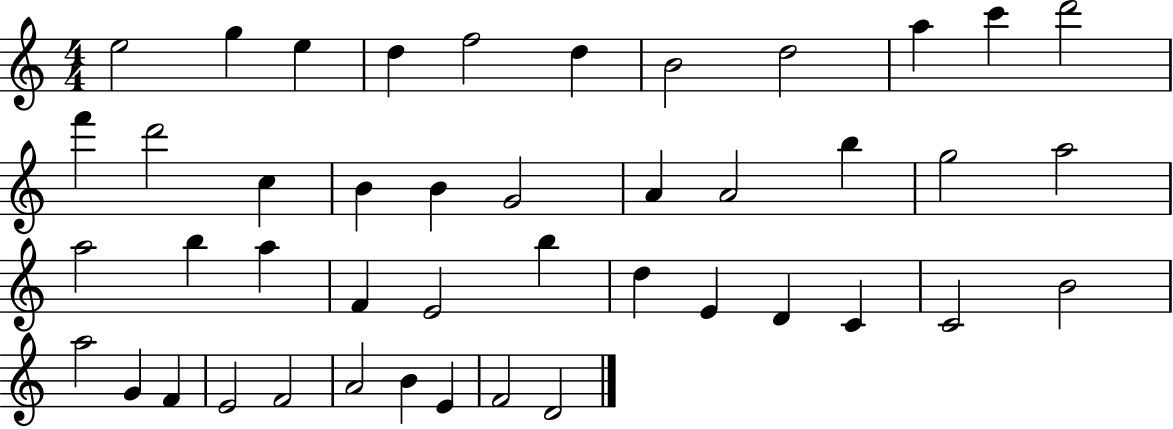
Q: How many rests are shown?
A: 0